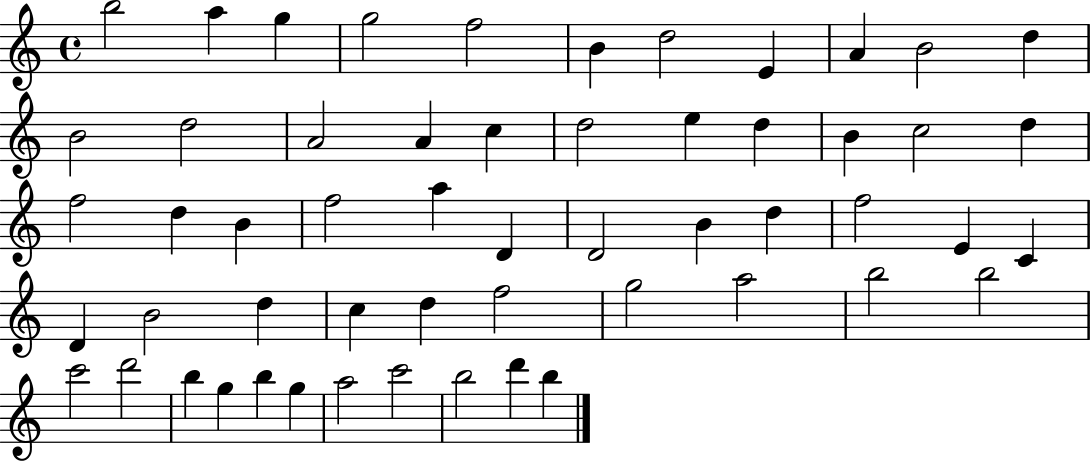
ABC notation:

X:1
T:
M:C
L:1/8
K:C
b4 a2 g2 | g4 f4 | B2 d4 E2 | A2 B4 d2 |
B4 d4 | A4 A2 c2 | d4 e2 d2 | B2 c4 d2 |
f4 d2 B2 | f4 a2 D2 | D4 B2 d2 | f4 E2 C2 |
D2 B4 d2 | c2 d2 f4 | g4 a4 | b4 b4 |
c'4 d'4 | b2 g2 b2 g2 | a4 c'4 | b4 d'2 b2 |]